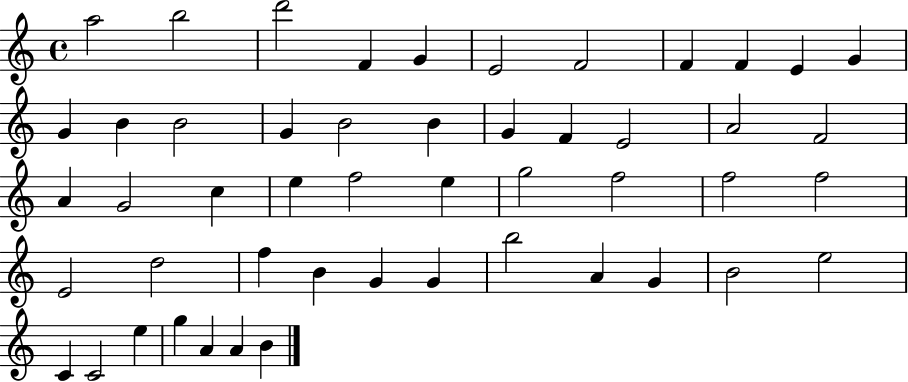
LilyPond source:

{
  \clef treble
  \time 4/4
  \defaultTimeSignature
  \key c \major
  a''2 b''2 | d'''2 f'4 g'4 | e'2 f'2 | f'4 f'4 e'4 g'4 | \break g'4 b'4 b'2 | g'4 b'2 b'4 | g'4 f'4 e'2 | a'2 f'2 | \break a'4 g'2 c''4 | e''4 f''2 e''4 | g''2 f''2 | f''2 f''2 | \break e'2 d''2 | f''4 b'4 g'4 g'4 | b''2 a'4 g'4 | b'2 e''2 | \break c'4 c'2 e''4 | g''4 a'4 a'4 b'4 | \bar "|."
}